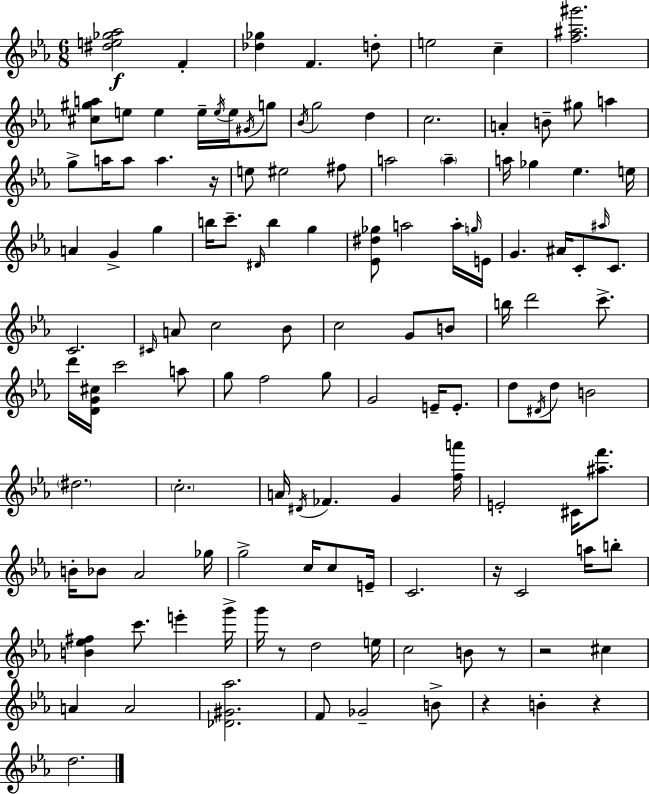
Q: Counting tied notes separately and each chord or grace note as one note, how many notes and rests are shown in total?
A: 127